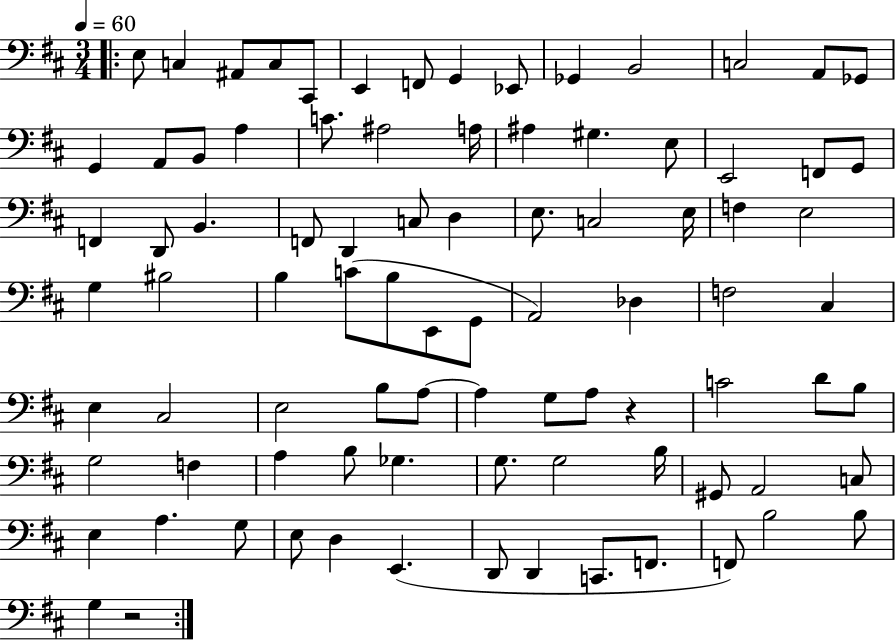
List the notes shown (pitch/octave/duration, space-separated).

E3/e C3/q A#2/e C3/e C#2/e E2/q F2/e G2/q Eb2/e Gb2/q B2/h C3/h A2/e Gb2/e G2/q A2/e B2/e A3/q C4/e. A#3/h A3/s A#3/q G#3/q. E3/e E2/h F2/e G2/e F2/q D2/e B2/q. F2/e D2/q C3/e D3/q E3/e. C3/h E3/s F3/q E3/h G3/q B#3/h B3/q C4/e B3/e E2/e G2/e A2/h Db3/q F3/h C#3/q E3/q C#3/h E3/h B3/e A3/e A3/q G3/e A3/e R/q C4/h D4/e B3/e G3/h F3/q A3/q B3/e Gb3/q. G3/e. G3/h B3/s G#2/e A2/h C3/e E3/q A3/q. G3/e E3/e D3/q E2/q. D2/e D2/q C2/e. F2/e. F2/e B3/h B3/e G3/q R/h